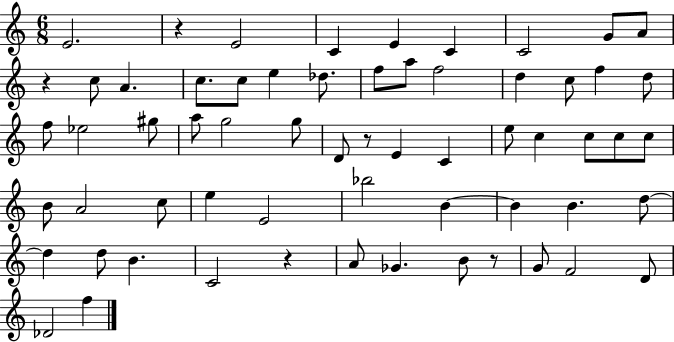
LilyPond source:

{
  \clef treble
  \numericTimeSignature
  \time 6/8
  \key c \major
  e'2. | r4 e'2 | c'4 e'4 c'4 | c'2 g'8 a'8 | \break r4 c''8 a'4. | c''8. c''8 e''4 des''8. | f''8 a''8 f''2 | d''4 c''8 f''4 d''8 | \break f''8 ees''2 gis''8 | a''8 g''2 g''8 | d'8 r8 e'4 c'4 | e''8 c''4 c''8 c''8 c''8 | \break b'8 a'2 c''8 | e''4 e'2 | bes''2 b'4~ | b'4 b'4. d''8~ | \break d''4 d''8 b'4. | c'2 r4 | a'8 ges'4. b'8 r8 | g'8 f'2 d'8 | \break des'2 f''4 | \bar "|."
}